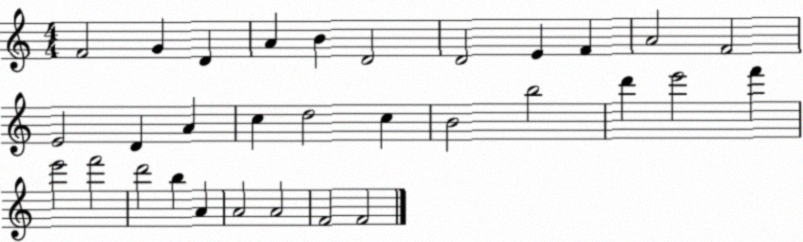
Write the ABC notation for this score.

X:1
T:
M:4/4
L:1/8
K:C
F4 G2 D2 | A2 B2 D4 | D4 E2 F2 | A4 F4 |
E4 D2 A2 | c2 d4 c2 | B4 b4 | d'2 e'4 f'2 |
e'4 f'4 | d'4 b2 A2 | A4 A4 | F4 F4 |]